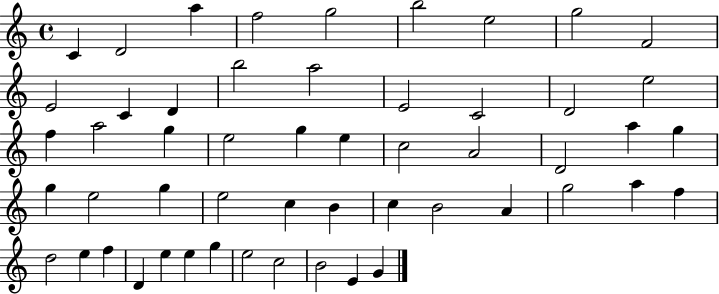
X:1
T:
M:C
L:1/8
K:C
C2 D4 a2 | f4 g4 | b4 e4 | g4 F4 |
E4 C2 D2 | b4 a4 | E4 C4 | D4 e4 |
f2 a4 g2 | e4 g2 e2 | c4 A4 | D4 a2 g2 |
g2 e4 g2 | e4 c2 B2 | c2 B4 A2 | g4 a2 f2 |
d4 e2 f2 | D2 e2 e2 g2 | e4 c4 | B4 E2 G2 |]